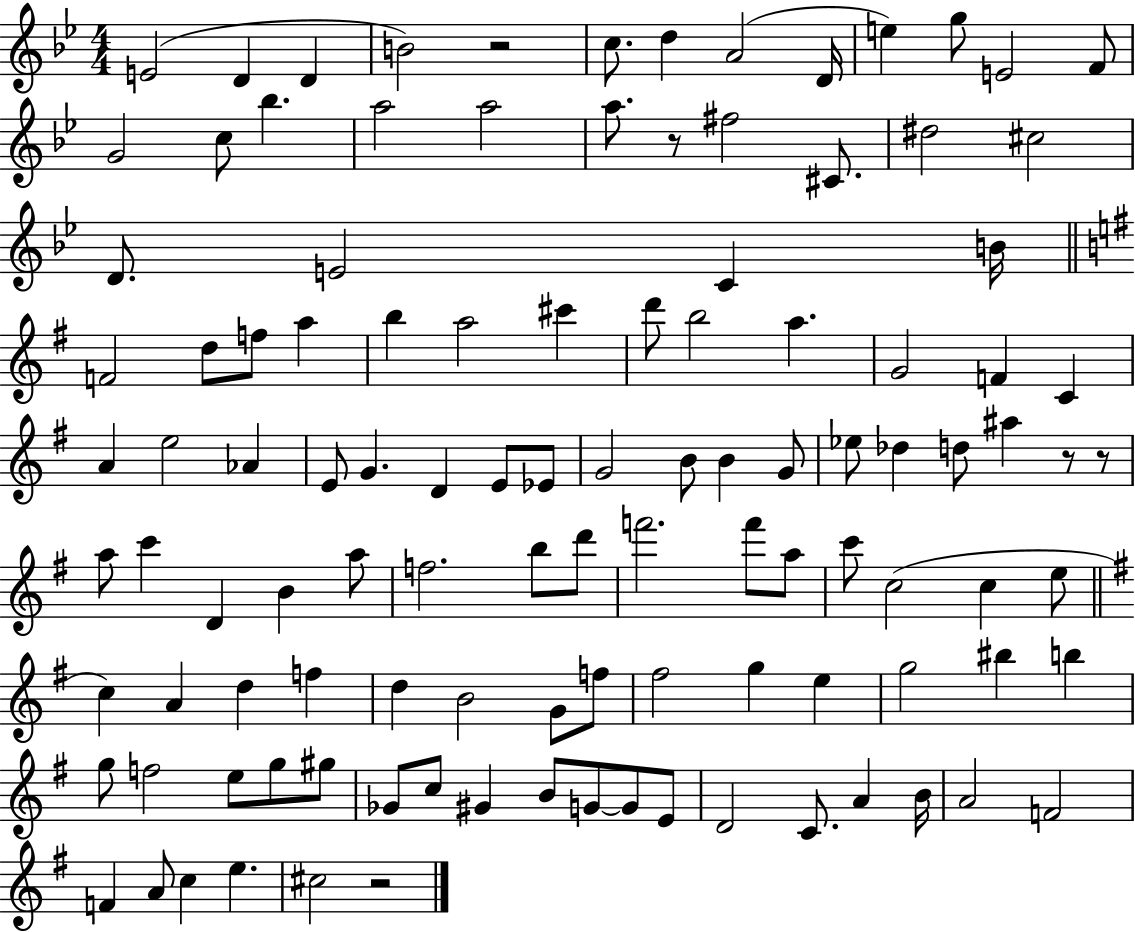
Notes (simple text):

E4/h D4/q D4/q B4/h R/h C5/e. D5/q A4/h D4/s E5/q G5/e E4/h F4/e G4/h C5/e Bb5/q. A5/h A5/h A5/e. R/e F#5/h C#4/e. D#5/h C#5/h D4/e. E4/h C4/q B4/s F4/h D5/e F5/e A5/q B5/q A5/h C#6/q D6/e B5/h A5/q. G4/h F4/q C4/q A4/q E5/h Ab4/q E4/e G4/q. D4/q E4/e Eb4/e G4/h B4/e B4/q G4/e Eb5/e Db5/q D5/e A#5/q R/e R/e A5/e C6/q D4/q B4/q A5/e F5/h. B5/e D6/e F6/h. F6/e A5/e C6/e C5/h C5/q E5/e C5/q A4/q D5/q F5/q D5/q B4/h G4/e F5/e F#5/h G5/q E5/q G5/h B#5/q B5/q G5/e F5/h E5/e G5/e G#5/e Gb4/e C5/e G#4/q B4/e G4/e G4/e E4/e D4/h C4/e. A4/q B4/s A4/h F4/h F4/q A4/e C5/q E5/q. C#5/h R/h